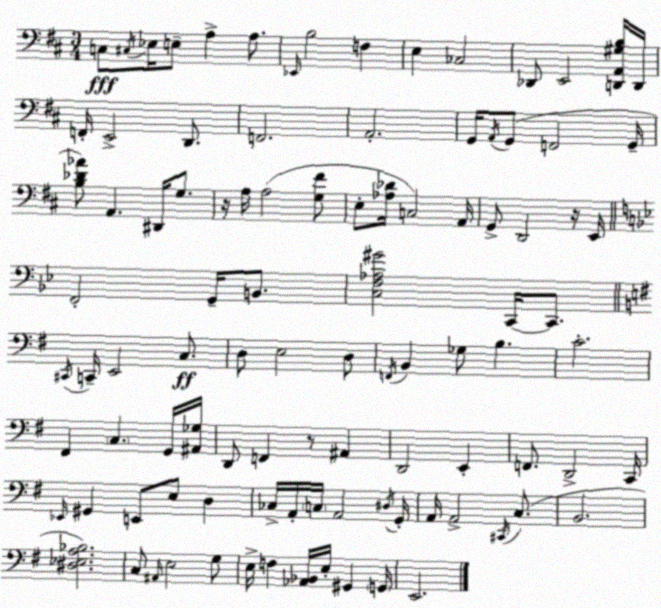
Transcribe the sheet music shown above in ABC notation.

X:1
T:
M:3/4
L:1/8
K:D clef=bass
!fff!=C, {/^C,/2} _E,/2 !tenuto!=E, !accent!A,2 A,3/2 | {_E,,/2} B,4 =F,2 | E,2 _C,4 | _D,, E,,4 [=D,,A,,^G,B,]/2 =D,,/2 |
.=F,,/2 !accent!E,,4 D,,3/2 | =F,,6 | .A,,6 | G,,/2 {/A,,/2} (G,, =F,,4 !tenuto!G,,/2 |
[B,_D_A]) =A,,3 ^D,,/2 G,3/2 | z/2 A,/2 (A,4 [G,F] | .E, [_A,_D]/2 =C,4) =A,,/2 | !accent!G,, D,,4 z/2 E,,/2 ||
K:Bb clef=bass
.F,,4 !tenuto!G,,/2 =B,,3/2 | [C,F,_A,^G]4 C,,/2- C,,3/2 ||
K:G clef=bass
{/^C,,/2} !tenuto!=C,,/2 E,,4 !ff!=C,3/2 | D, E,4 D, | {/=F,,/2} B,,2 _G, B,3 | .C6 |
F,,2 C,3 G,,/2 [^A,,_G,]/2 | D,, =F,,2 z ^A,,2 | D,,4 .E,,2 | =F,,3/2 !accent!D,,4 C,,/2 |
{_E,,/2} ^G,,2 =E,, =E, D,2 | !accent!_C,/2 .A,,/2 =C,/2 A,,4 {/^D,/2} .G,,/2 | A,,/2 !accent!A,,4 {/^C,,/2} (=C,3/2 | B,,6 |
[^D,_E,A,_B,]6) | C, {^A,,/2} E,4 G, | !accent!E,/2 =F,2 [_A,,_B,,]/2 .E,/2 ^G,,2 =G,,/2 | E,,6 |]